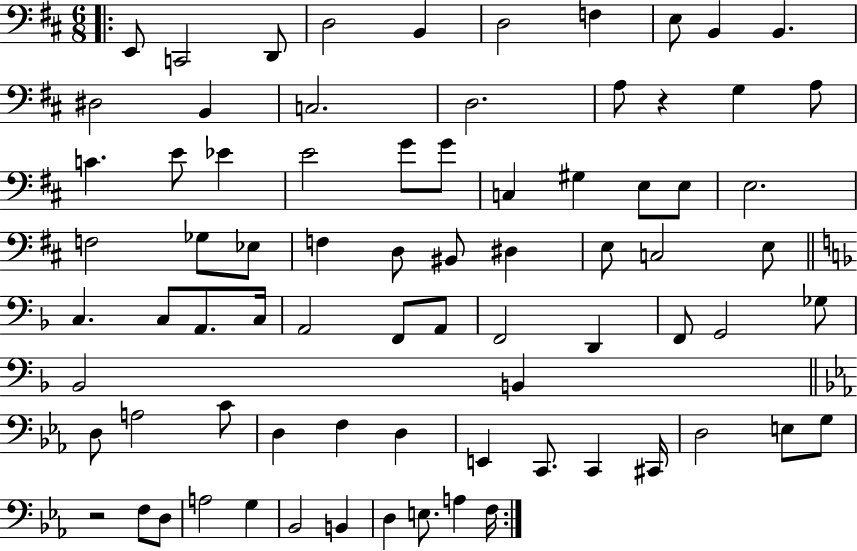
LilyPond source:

{
  \clef bass
  \numericTimeSignature
  \time 6/8
  \key d \major
  \repeat volta 2 { \bar ".|:" e,8 c,2 d,8 | d2 b,4 | d2 f4 | e8 b,4 b,4. | \break dis2 b,4 | c2. | d2. | a8 r4 g4 a8 | \break c'4. e'8 ees'4 | e'2 g'8 g'8 | c4 gis4 e8 e8 | e2. | \break f2 ges8 ees8 | f4 d8 bis,8 dis4 | e8 c2 e8 | \bar "||" \break \key f \major c4. c8 a,8. c16 | a,2 f,8 a,8 | f,2 d,4 | f,8 g,2 ges8 | \break bes,2 b,4 | \bar "||" \break \key c \minor d8 a2 c'8 | d4 f4 d4 | e,4 c,8. c,4 cis,16 | d2 e8 g8 | \break r2 f8 d8 | a2 g4 | bes,2 b,4 | d4 e8. a4 f16 | \break }
}